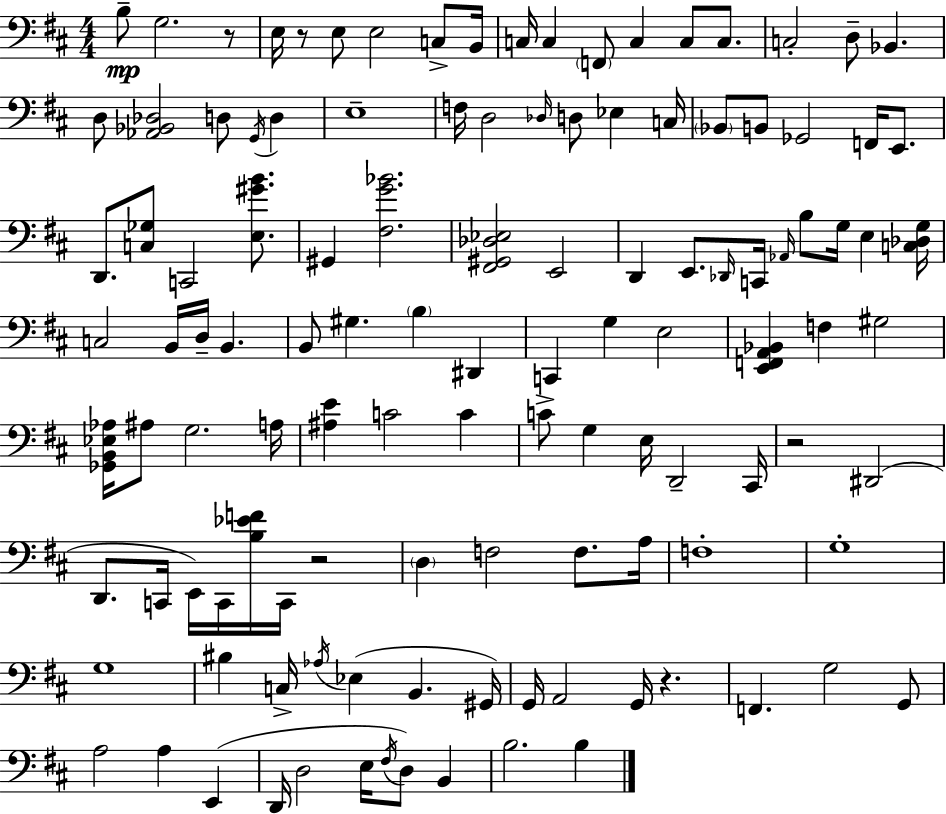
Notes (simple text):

B3/e G3/h. R/e E3/s R/e E3/e E3/h C3/e B2/s C3/s C3/q F2/e C3/q C3/e C3/e. C3/h D3/e Bb2/q. D3/e [Ab2,Bb2,Db3]/h D3/e {G2/s} D3/q E3/w F3/s D3/h {Db3/s} D3/e Eb3/q C3/s Bb2/e B2/e Gb2/h F2/s E2/e. D2/e. [C3,Gb3]/e C2/h [E3,G#4,B4]/e. G#2/q [F#3,G4,Bb4]/h. [F#2,G#2,Db3,Eb3]/h E2/h D2/q E2/e. {Db2/s} C2/s {Ab2/s} B3/e G3/s E3/q [C3,Db3,G3]/s C3/h B2/s D3/s B2/q. B2/e G#3/q. B3/q D#2/q C2/q G3/q E3/h [E2,F2,A2,Bb2]/q F3/q G#3/h [Gb2,B2,Eb3,Ab3]/s A#3/e G3/h. A3/s [A#3,E4]/q C4/h C4/q C4/e G3/q E3/s D2/h C#2/s R/h D#2/h D2/e. C2/s E2/s C2/s [B3,Eb4,F4]/s C2/s R/h D3/q F3/h F3/e. A3/s F3/w G3/w G3/w B#3/q C3/s {Ab3/s} Eb3/q B2/q. G#2/s G2/s A2/h G2/s R/q. F2/q. G3/h G2/e A3/h A3/q E2/q D2/s D3/h E3/s {F#3/s} D3/e B2/q B3/h. B3/q